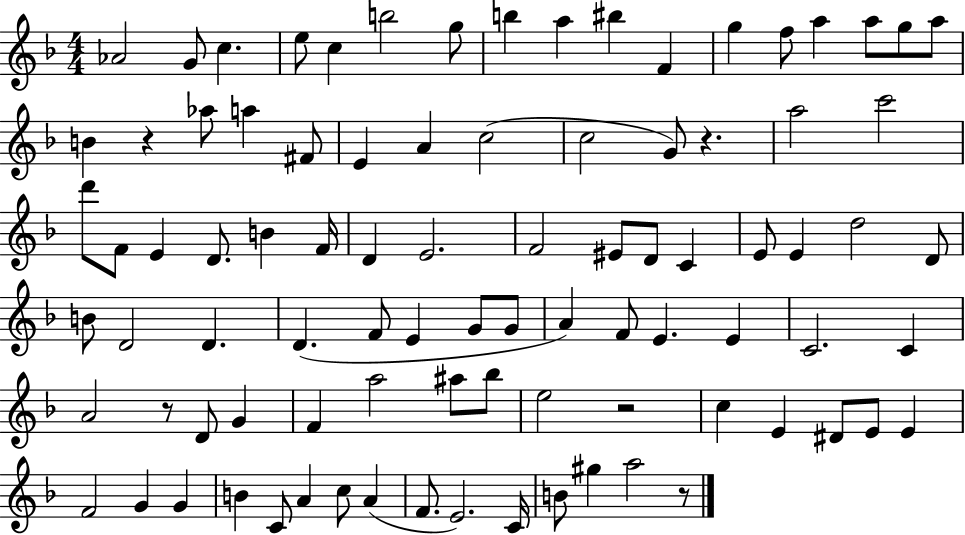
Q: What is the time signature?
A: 4/4